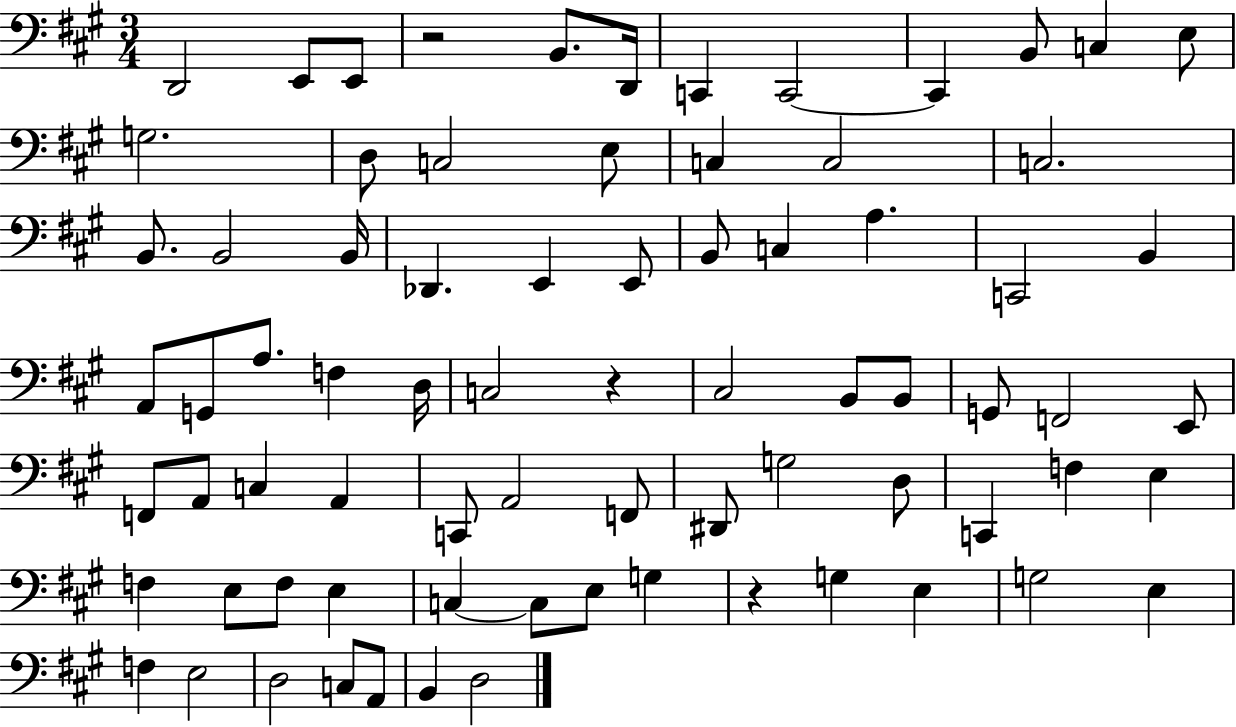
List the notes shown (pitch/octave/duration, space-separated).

D2/h E2/e E2/e R/h B2/e. D2/s C2/q C2/h C2/q B2/e C3/q E3/e G3/h. D3/e C3/h E3/e C3/q C3/h C3/h. B2/e. B2/h B2/s Db2/q. E2/q E2/e B2/e C3/q A3/q. C2/h B2/q A2/e G2/e A3/e. F3/q D3/s C3/h R/q C#3/h B2/e B2/e G2/e F2/h E2/e F2/e A2/e C3/q A2/q C2/e A2/h F2/e D#2/e G3/h D3/e C2/q F3/q E3/q F3/q E3/e F3/e E3/q C3/q C3/e E3/e G3/q R/q G3/q E3/q G3/h E3/q F3/q E3/h D3/h C3/e A2/e B2/q D3/h